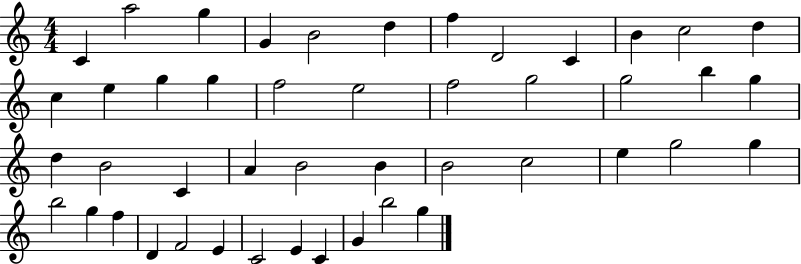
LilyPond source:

{
  \clef treble
  \numericTimeSignature
  \time 4/4
  \key c \major
  c'4 a''2 g''4 | g'4 b'2 d''4 | f''4 d'2 c'4 | b'4 c''2 d''4 | \break c''4 e''4 g''4 g''4 | f''2 e''2 | f''2 g''2 | g''2 b''4 g''4 | \break d''4 b'2 c'4 | a'4 b'2 b'4 | b'2 c''2 | e''4 g''2 g''4 | \break b''2 g''4 f''4 | d'4 f'2 e'4 | c'2 e'4 c'4 | g'4 b''2 g''4 | \break \bar "|."
}